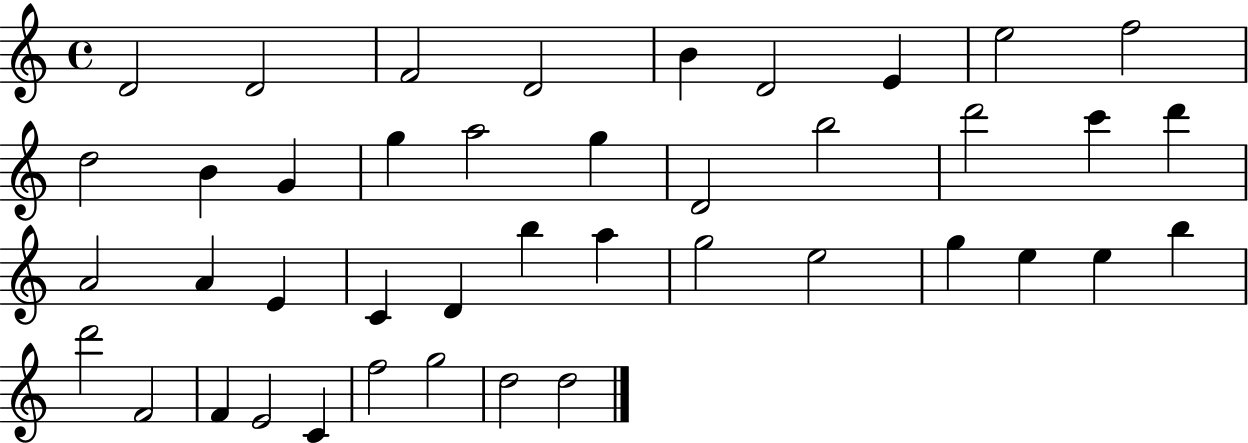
D4/h D4/h F4/h D4/h B4/q D4/h E4/q E5/h F5/h D5/h B4/q G4/q G5/q A5/h G5/q D4/h B5/h D6/h C6/q D6/q A4/h A4/q E4/q C4/q D4/q B5/q A5/q G5/h E5/h G5/q E5/q E5/q B5/q D6/h F4/h F4/q E4/h C4/q F5/h G5/h D5/h D5/h